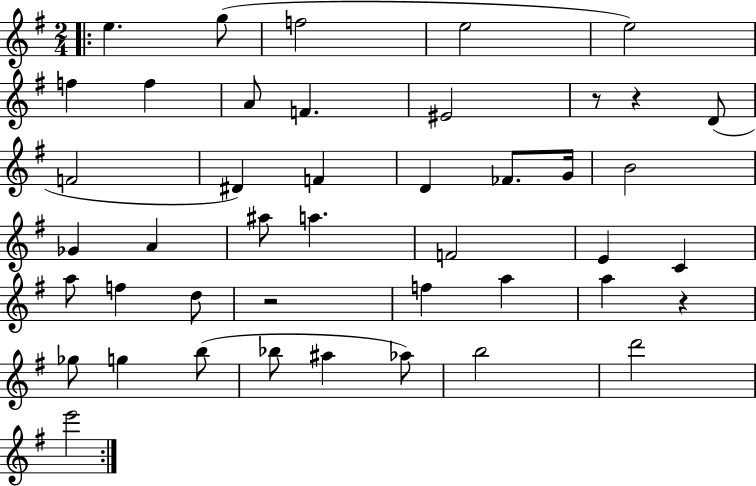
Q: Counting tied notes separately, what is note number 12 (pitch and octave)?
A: F4